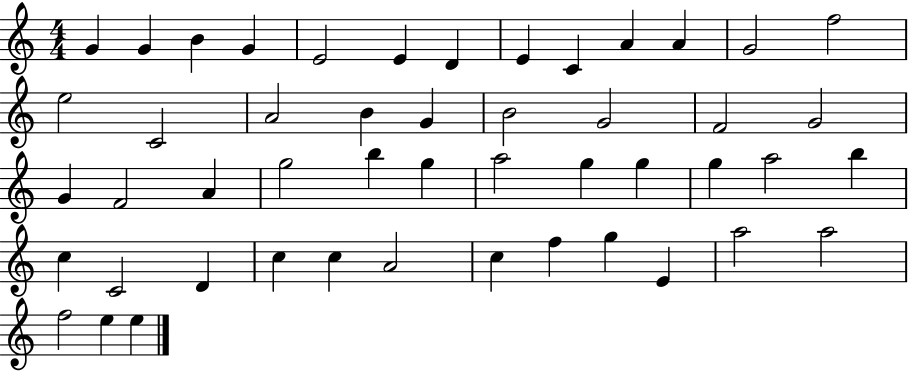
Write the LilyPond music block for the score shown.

{
  \clef treble
  \numericTimeSignature
  \time 4/4
  \key c \major
  g'4 g'4 b'4 g'4 | e'2 e'4 d'4 | e'4 c'4 a'4 a'4 | g'2 f''2 | \break e''2 c'2 | a'2 b'4 g'4 | b'2 g'2 | f'2 g'2 | \break g'4 f'2 a'4 | g''2 b''4 g''4 | a''2 g''4 g''4 | g''4 a''2 b''4 | \break c''4 c'2 d'4 | c''4 c''4 a'2 | c''4 f''4 g''4 e'4 | a''2 a''2 | \break f''2 e''4 e''4 | \bar "|."
}